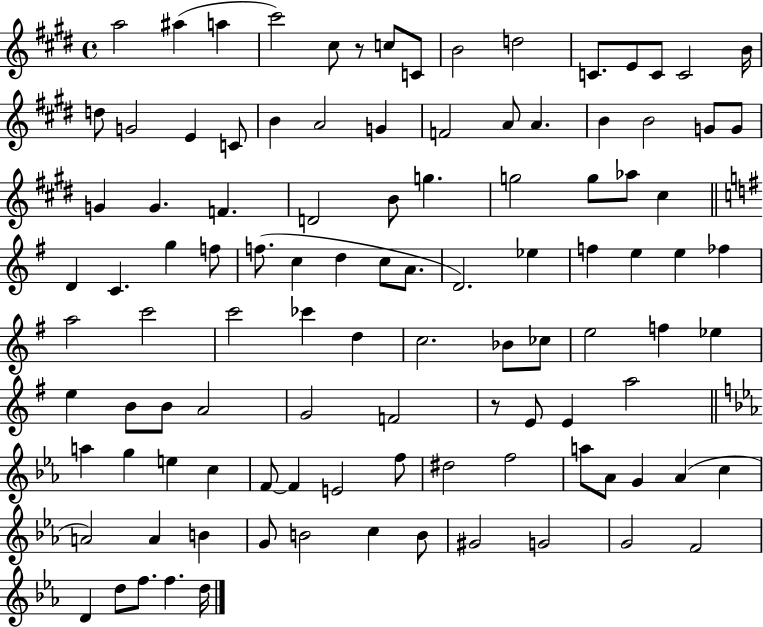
{
  \clef treble
  \time 4/4
  \defaultTimeSignature
  \key e \major
  a''2 ais''4( a''4 | cis'''2) cis''8 r8 c''8 c'8 | b'2 d''2 | c'8. e'8 c'8 c'2 b'16 | \break d''8 g'2 e'4 c'8 | b'4 a'2 g'4 | f'2 a'8 a'4. | b'4 b'2 g'8 g'8 | \break g'4 g'4. f'4. | d'2 b'8 g''4. | g''2 g''8 aes''8 cis''4 | \bar "||" \break \key g \major d'4 c'4. g''4 f''8 | f''8.( c''4 d''4 c''8 a'8. | d'2.) ees''4 | f''4 e''4 e''4 fes''4 | \break a''2 c'''2 | c'''2 ces'''4 d''4 | c''2. bes'8 ces''8 | e''2 f''4 ees''4 | \break e''4 b'8 b'8 a'2 | g'2 f'2 | r8 e'8 e'4 a''2 | \bar "||" \break \key c \minor a''4 g''4 e''4 c''4 | f'8~ f'4 e'2 f''8 | dis''2 f''2 | a''8 aes'8 g'4 aes'4( c''4 | \break a'2) a'4 b'4 | g'8 b'2 c''4 b'8 | gis'2 g'2 | g'2 f'2 | \break d'4 d''8 f''8. f''4. d''16 | \bar "|."
}